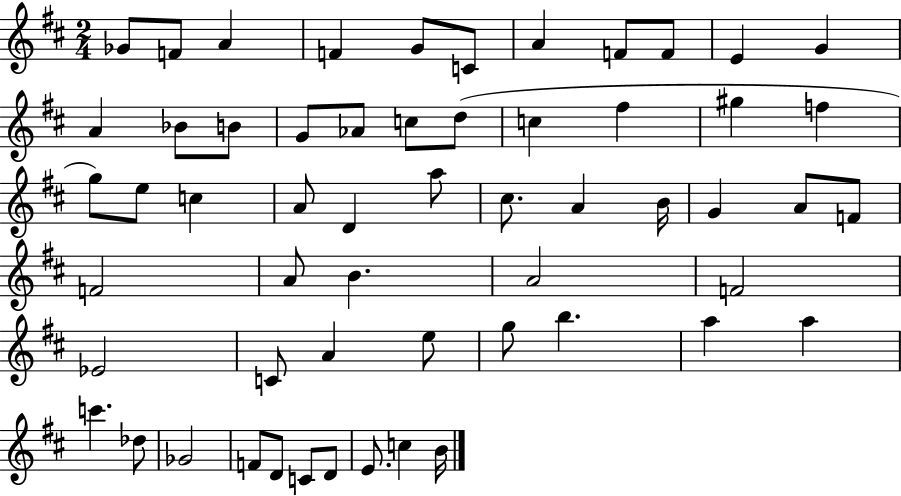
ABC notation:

X:1
T:
M:2/4
L:1/8
K:D
_G =F A2 | =F2 G =C | A2 =F =F | E2 G2 |
A2 _B =B | G _A =c (d | =c2 f2 | ^g2 =f2 |
g) e =c2 | A D2 a | c3/2 A2 B/2 | G2 A =F |
=F4 | A B3 | A4 | =F4 |
_E4 | =C A2 e | g b3 | a2 a2 |
=c'3 _d | _G4 | =F D =C D | E3/2 =c2 B/2 |]